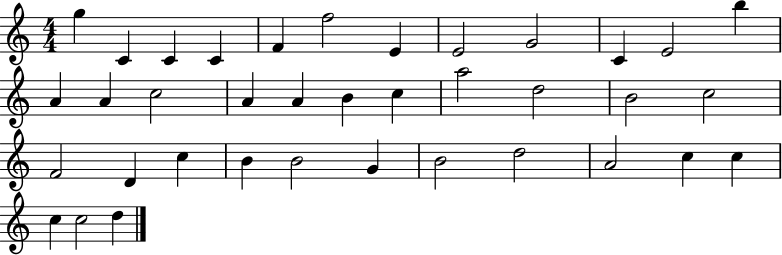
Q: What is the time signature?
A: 4/4